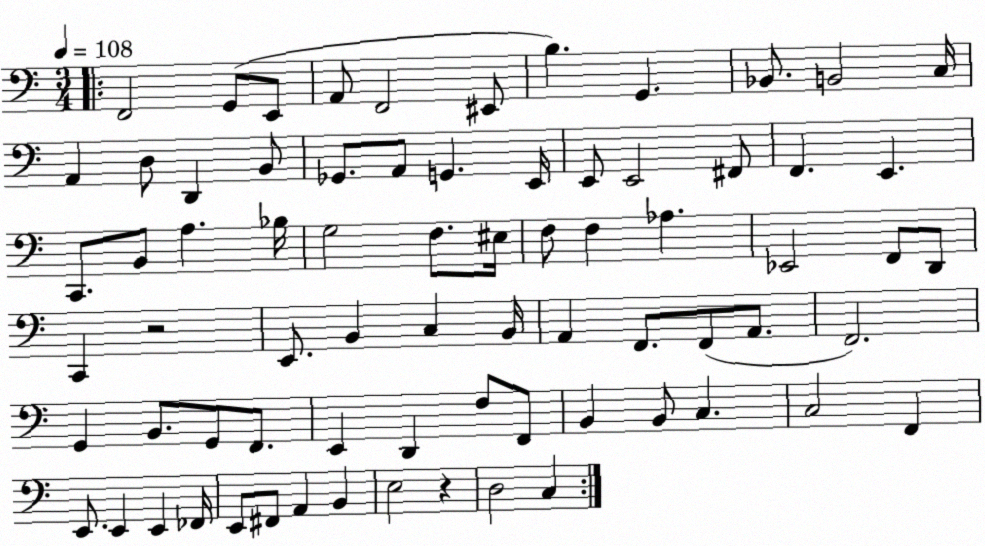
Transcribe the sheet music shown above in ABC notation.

X:1
T:
M:3/4
L:1/8
Q:1/4=108
K:C clef=bass
|: F,,4 (G,, E,, | A,, F,,4 ^E,, | B,3) G,,3 | _B,,3/2 =B,,4 C,/2 |
A,,2 D, D,,2 B,, | _G,,3/2 A,, =G,,3 E,,/2 | E,, E,,4 ^F,, | F,,3 E,,3 |
C,,3/2 B,, A,3 _B,/2 | G,4 F,3/2 ^E,/2 | F, F,2 _A,3 | _E,,4 F,, D,, |
C,,2 z4 | E,,3/2 B,,2 C,2 B,,/2 | A,,2 F,,3/2 (F,, A,,3/2 | F,,6) |
G,,2 B,,3/2 G,, F,,3/2 | E,,2 D,,2 F, F,, | B,,2 B,, C,3 | C,4 F,,2 |
E,,3/2 E,,2 E,,2 _F,,/2 | E,, ^F,, A,,2 B,,2 | E,4 z2 | D,4 C,2 :|